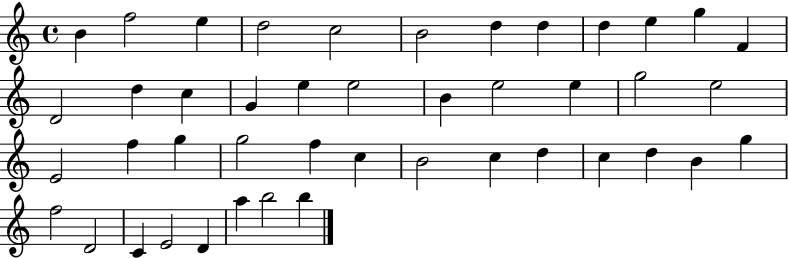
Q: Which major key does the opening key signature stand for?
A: C major